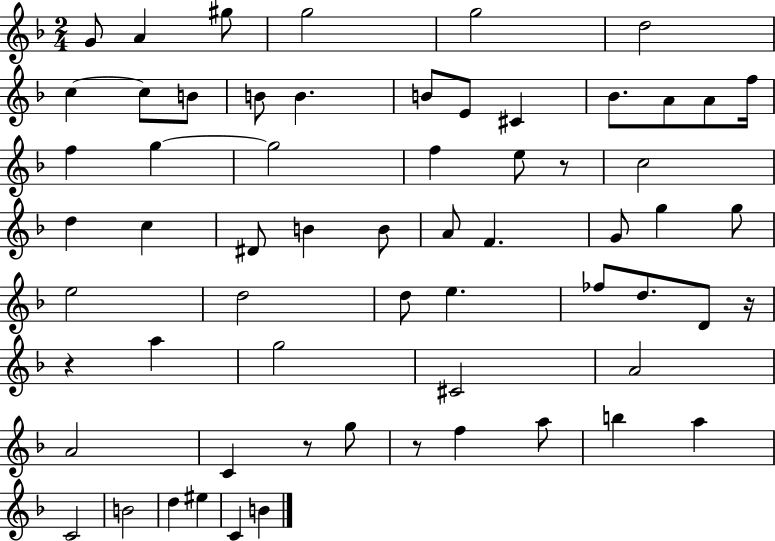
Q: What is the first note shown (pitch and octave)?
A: G4